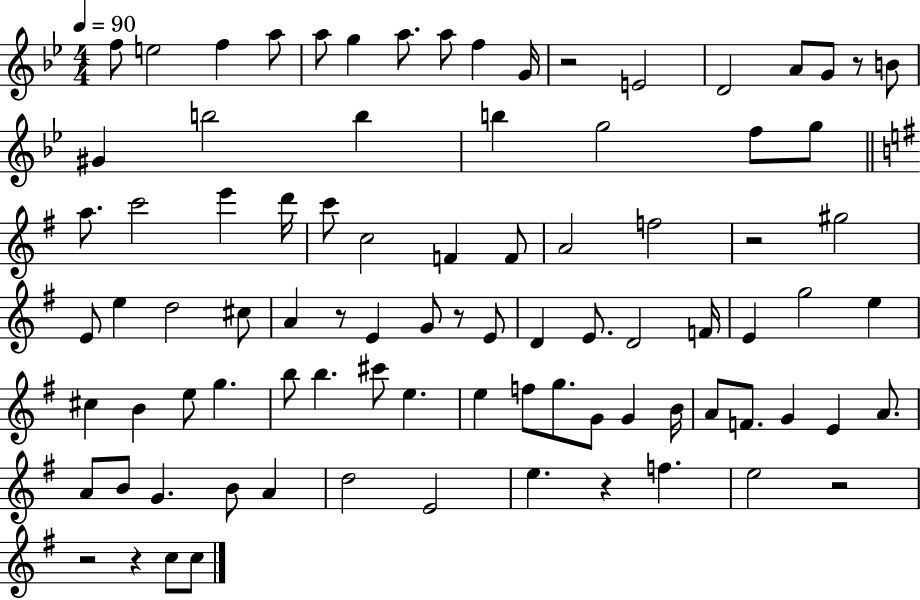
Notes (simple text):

F5/e E5/h F5/q A5/e A5/e G5/q A5/e. A5/e F5/q G4/s R/h E4/h D4/h A4/e G4/e R/e B4/e G#4/q B5/h B5/q B5/q G5/h F5/e G5/e A5/e. C6/h E6/q D6/s C6/e C5/h F4/q F4/e A4/h F5/h R/h G#5/h E4/e E5/q D5/h C#5/e A4/q R/e E4/q G4/e R/e E4/e D4/q E4/e. D4/h F4/s E4/q G5/h E5/q C#5/q B4/q E5/e G5/q. B5/e B5/q. C#6/e E5/q. E5/q F5/e G5/e. G4/e G4/q B4/s A4/e F4/e. G4/q E4/q A4/e. A4/e B4/e G4/q. B4/e A4/q D5/h E4/h E5/q. R/q F5/q. E5/h R/h R/h R/q C5/e C5/e